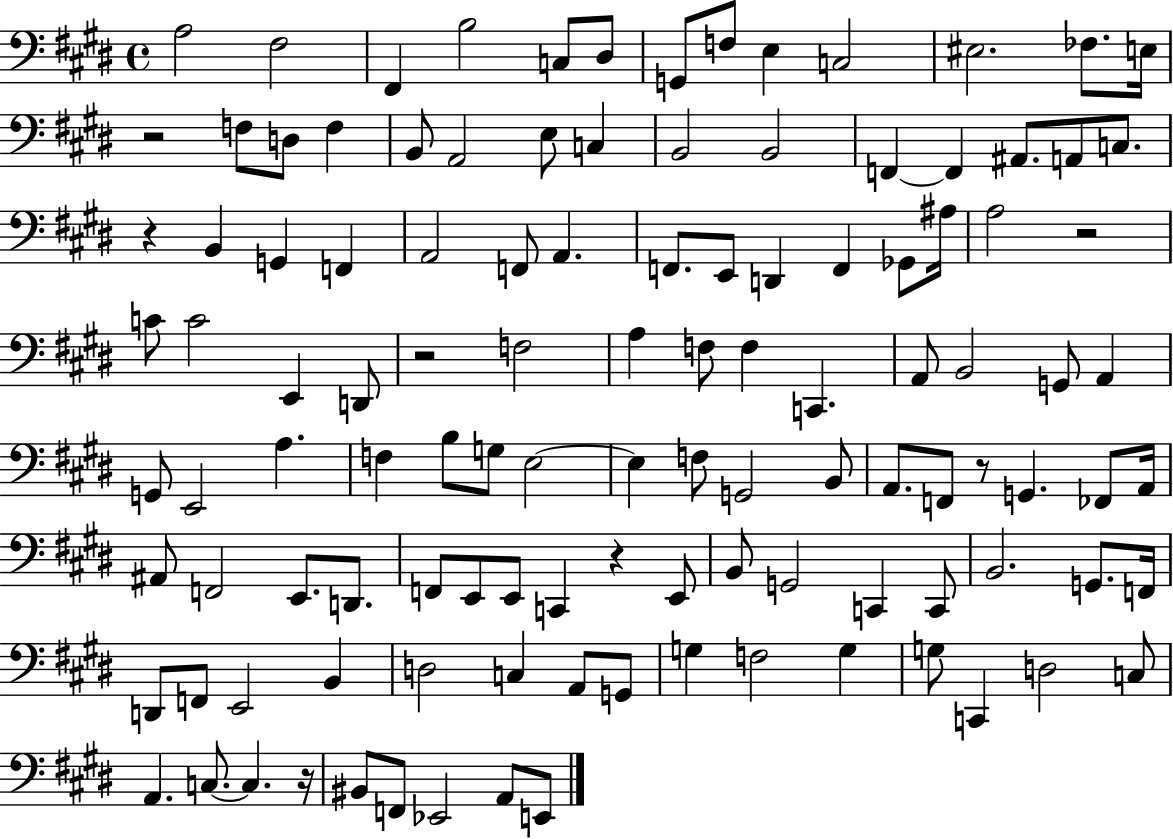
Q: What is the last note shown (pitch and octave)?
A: E2